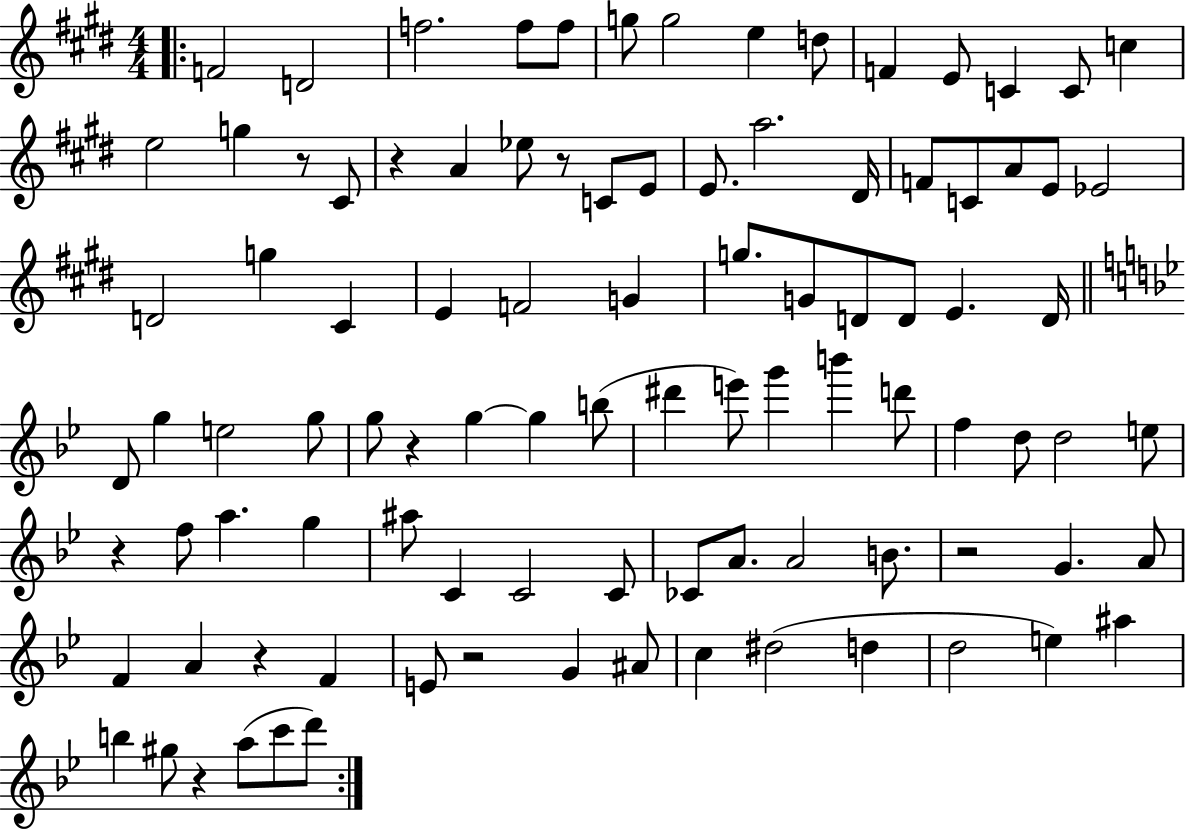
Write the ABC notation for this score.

X:1
T:
M:4/4
L:1/8
K:E
|: =F4 =D4 | =f6 =f =f | =g =g4 e2 =d | =F2 E =C2 =C =c2 |
e4 =g2 z C | z2 A2 _e z =C =E | E3/2 a6 D/2 | =F =C A E _E4 |
=D4 =g2 C2 | E2 =F4 =G2 | =g3/2 =G =D =D E3 =D/2 ||
K:Bb
D g2 =e4 g | g z2 g2- g2 (=b | ^d'2 =e') g'2 =b'2 =d' | f2 d d4 =e |
z2 f a3 g2 | ^a C2 C4 C | _C A3/2 A4 =B3/2 | z4 G3 A |
F2 A2 z2 F2 | =E z4 G2 ^A | c2 (^d4 =d2 | d4 =e2) ^a2 |
=b2 ^g z2 (a c' d') :|